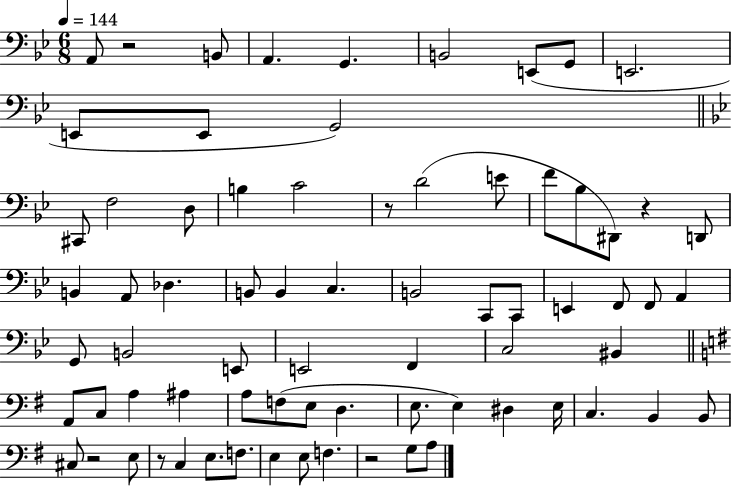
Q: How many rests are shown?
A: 6